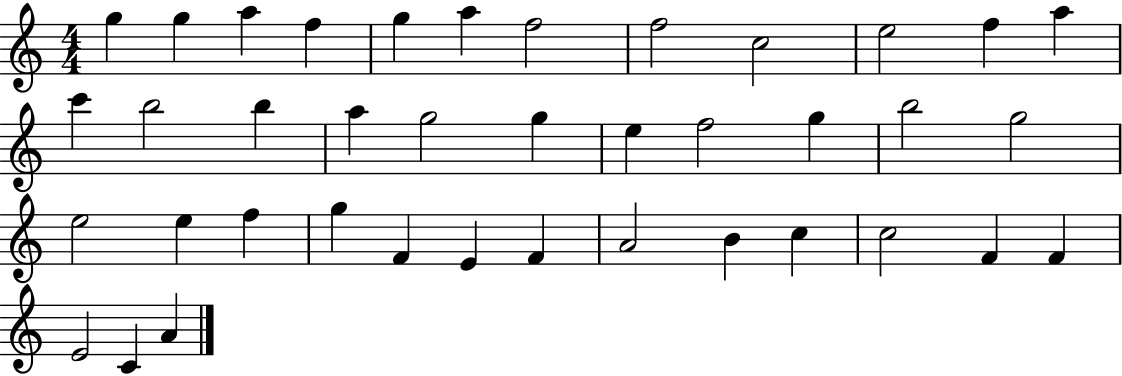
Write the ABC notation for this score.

X:1
T:
M:4/4
L:1/8
K:C
g2 g2 a2 f2 | g2 a2 f4 | f4 c4 | e4 f2 a2 |
c'2 b4 b2 | a2 g4 g2 | e2 f4 g2 | b4 g4 |
e4 e2 f2 | g2 F2 E2 F2 | A4 B2 c2 | c4 F2 F2 |
E4 C2 A2 |]